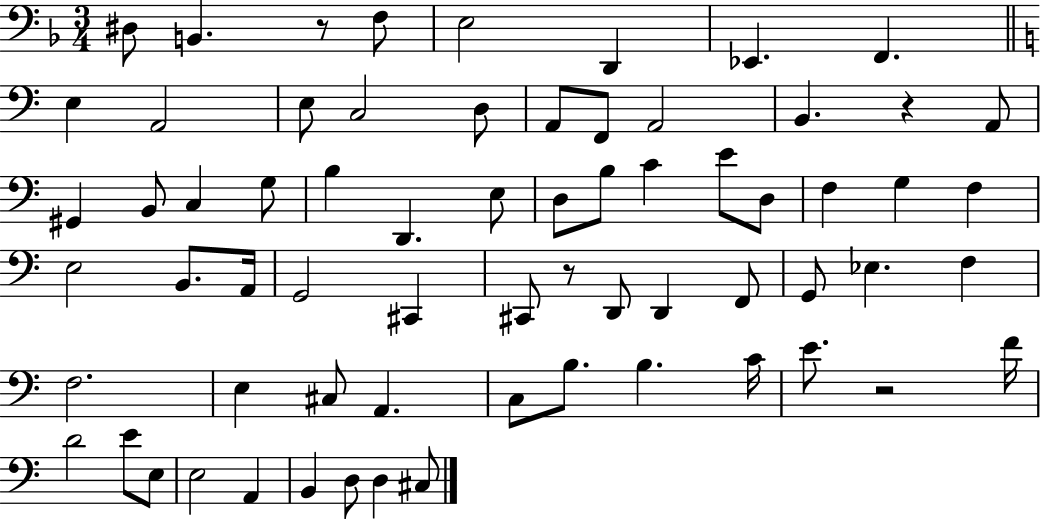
{
  \clef bass
  \numericTimeSignature
  \time 3/4
  \key f \major
  dis8 b,4. r8 f8 | e2 d,4 | ees,4. f,4. | \bar "||" \break \key c \major e4 a,2 | e8 c2 d8 | a,8 f,8 a,2 | b,4. r4 a,8 | \break gis,4 b,8 c4 g8 | b4 d,4. e8 | d8 b8 c'4 e'8 d8 | f4 g4 f4 | \break e2 b,8. a,16 | g,2 cis,4 | cis,8 r8 d,8 d,4 f,8 | g,8 ees4. f4 | \break f2. | e4 cis8 a,4. | c8 b8. b4. c'16 | e'8. r2 f'16 | \break d'2 e'8 e8 | e2 a,4 | b,4 d8 d4 cis8 | \bar "|."
}